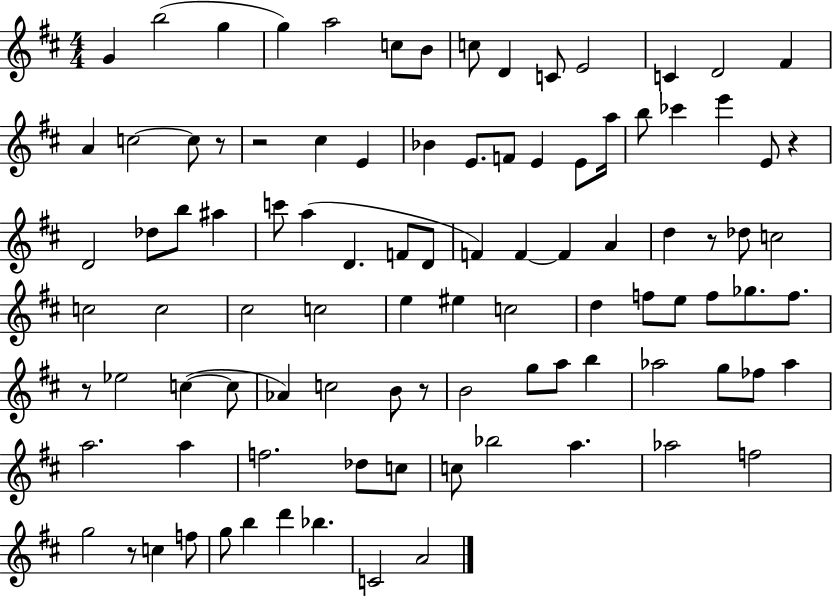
X:1
T:
M:4/4
L:1/8
K:D
G2 (b4 g2 | g2) a4 =c B | =c D2 =C E4 | =C2 D4 F2 |
A2 =c4- =c z | z4 c2 E2 | _B2 E3/2 =F E2 E a/2 | b _c'2 e'2 E z2 |
D4 _d b ^a2 | =c' (a2 D3 =F D | =F2) =F2- =F2 A2 | d2 z _d =c4 |
=c4 =c4 | c4 =c4 | e2 ^e2 =c4 | d2 =f e =f _g3/2 =f3/2 |
z _e4 (=c2- =c | _A2) =c4 B z | B4 g a b2 | _a4 g _f _a2 |
a6 a2 | =f6 _d =c | =c _b4 a3 | _a4 =f4 |
g4 z =c2 =f | g b2 d'2 _b3 | =C4 A4 |]